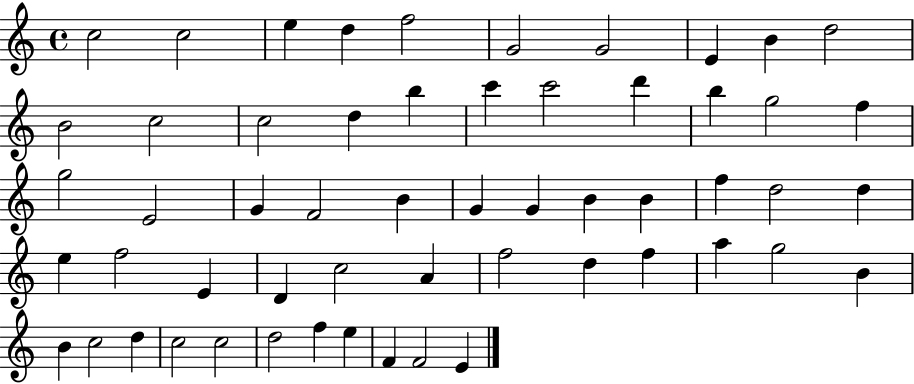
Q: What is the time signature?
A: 4/4